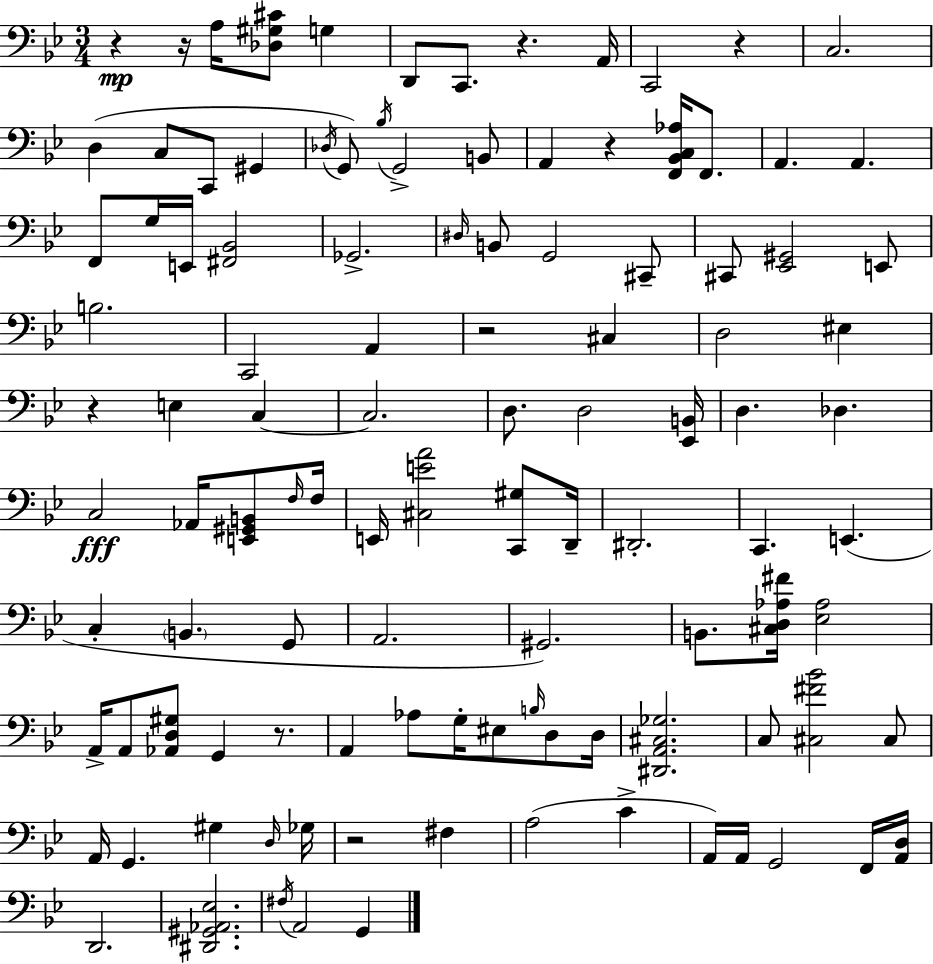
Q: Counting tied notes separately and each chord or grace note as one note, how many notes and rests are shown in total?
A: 110